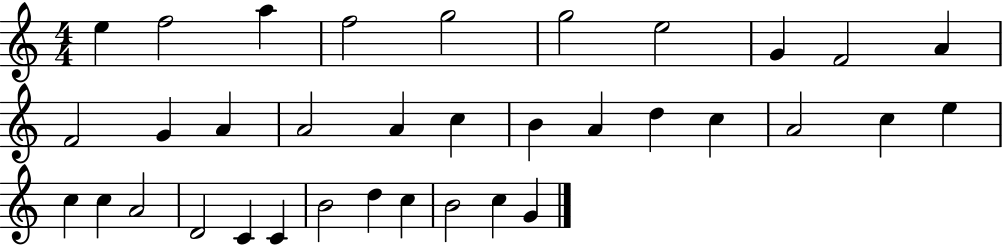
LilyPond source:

{
  \clef treble
  \numericTimeSignature
  \time 4/4
  \key c \major
  e''4 f''2 a''4 | f''2 g''2 | g''2 e''2 | g'4 f'2 a'4 | \break f'2 g'4 a'4 | a'2 a'4 c''4 | b'4 a'4 d''4 c''4 | a'2 c''4 e''4 | \break c''4 c''4 a'2 | d'2 c'4 c'4 | b'2 d''4 c''4 | b'2 c''4 g'4 | \break \bar "|."
}